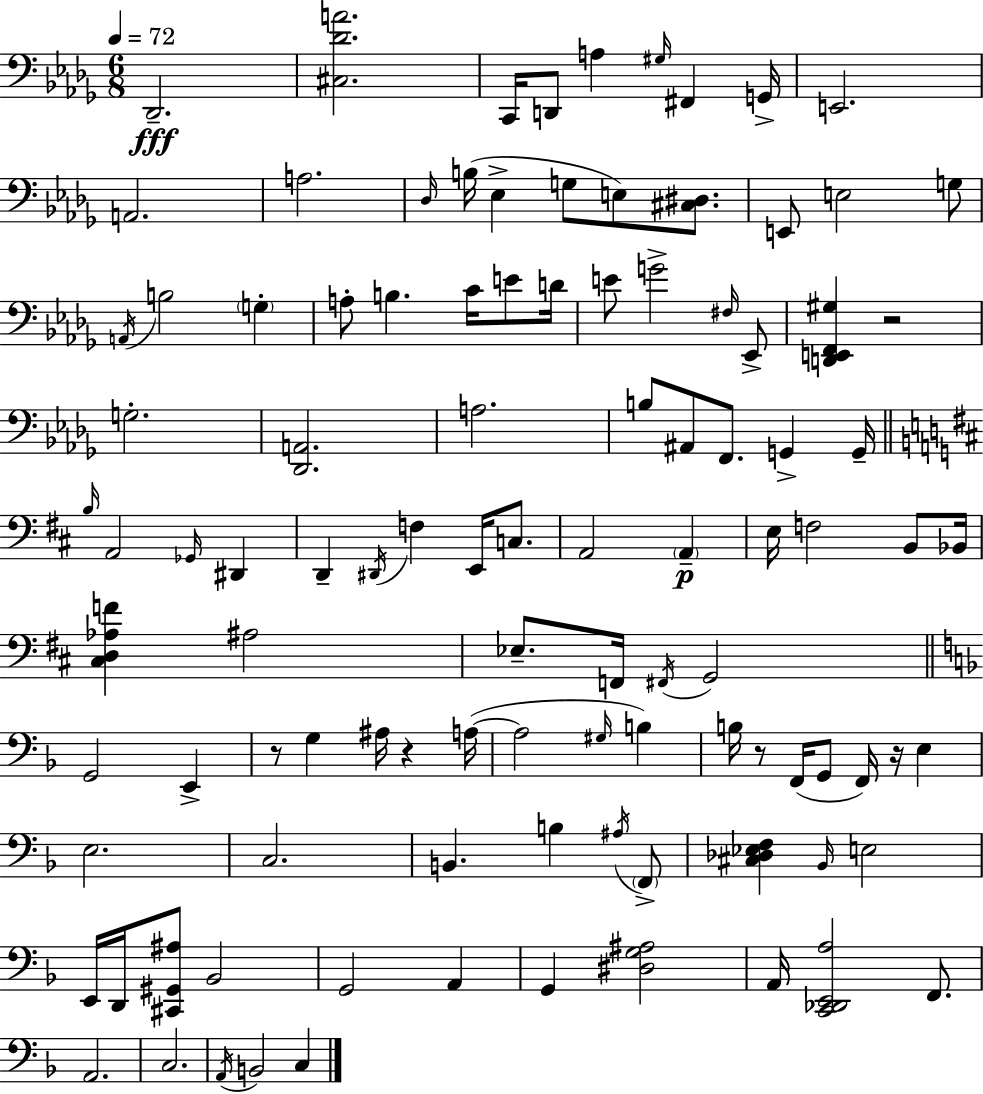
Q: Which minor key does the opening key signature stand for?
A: Bb minor